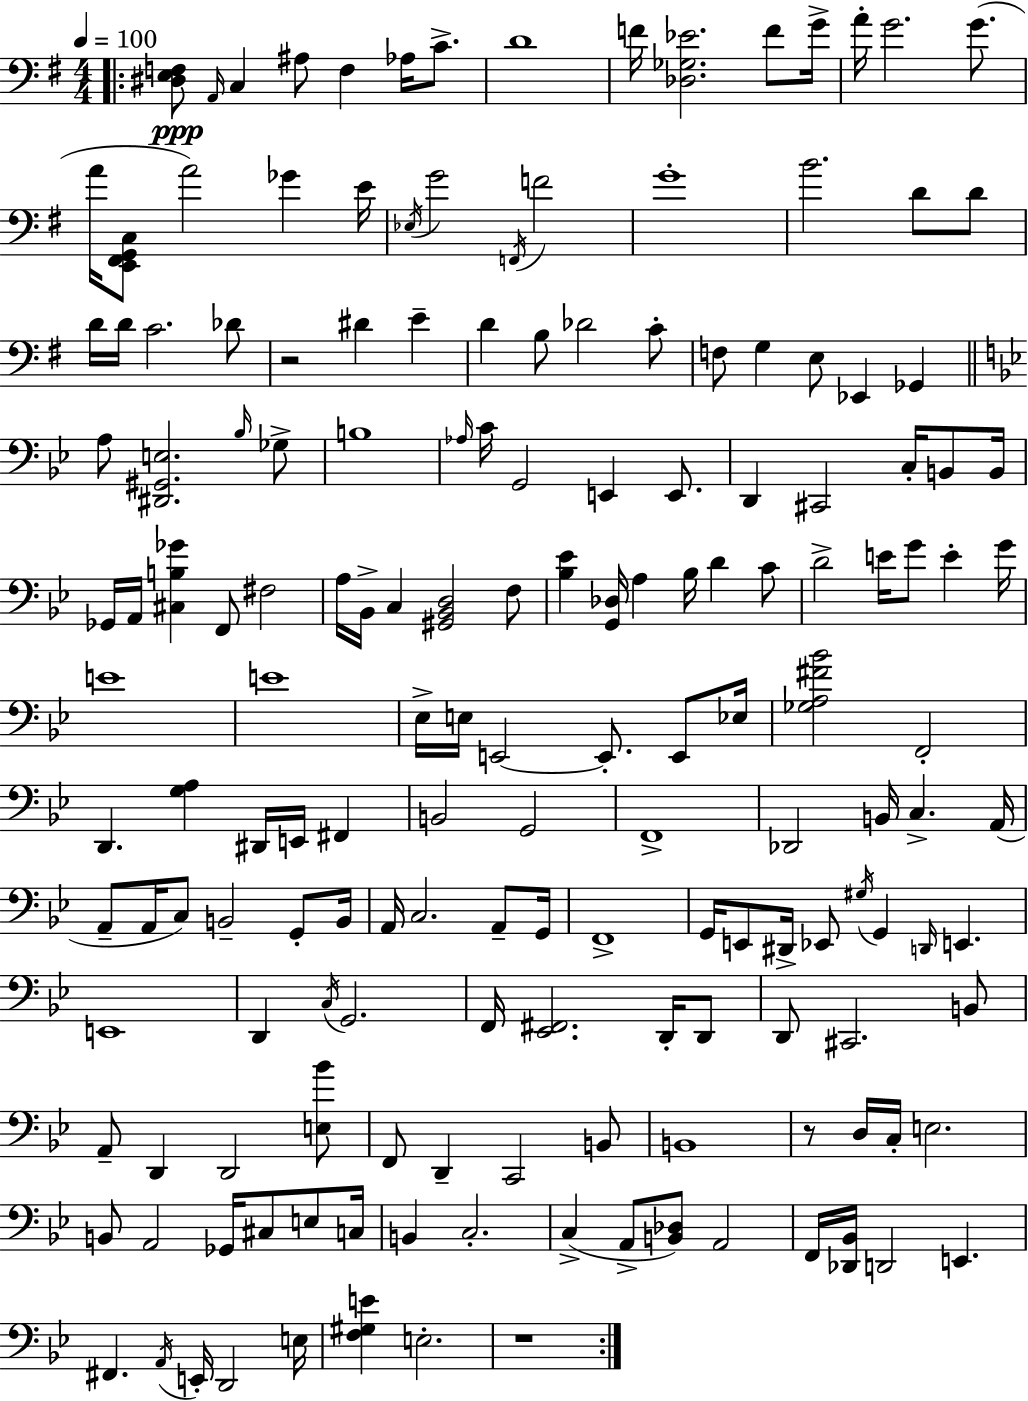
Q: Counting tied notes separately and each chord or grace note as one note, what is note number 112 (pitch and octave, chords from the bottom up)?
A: F2